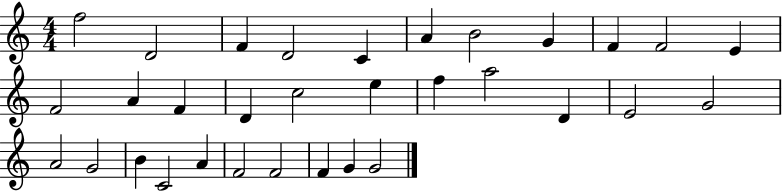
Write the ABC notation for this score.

X:1
T:
M:4/4
L:1/8
K:C
f4 D4 | F2 D4 C2 | A2 B4 G2 | F2 F4 E2 |
F4 A2 F2 | D2 c4 e2 | f2 a4 D2 | E4 G4 |
A4 G4 | B2 C4 A2 | F4 F4 | F2 G2 G4 |]